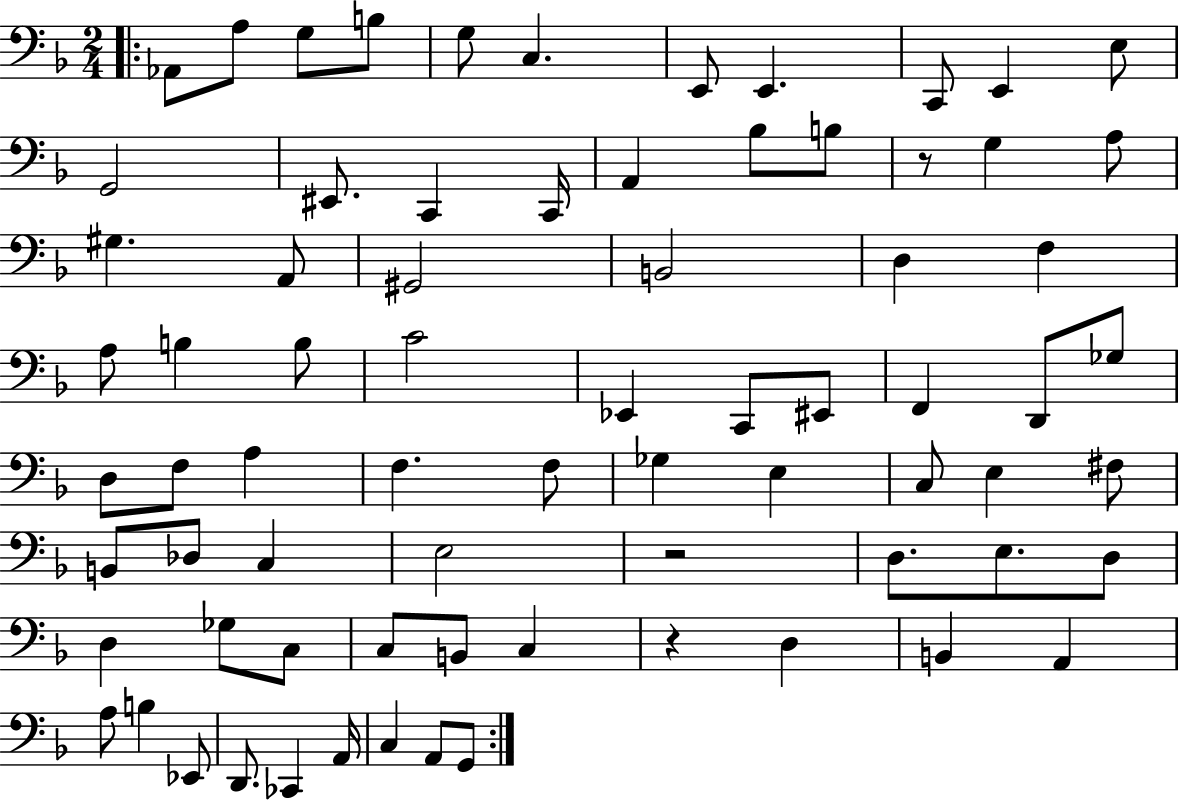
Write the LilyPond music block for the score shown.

{
  \clef bass
  \numericTimeSignature
  \time 2/4
  \key f \major
  \repeat volta 2 { \bar ".|:" aes,8 a8 g8 b8 | g8 c4. | e,8 e,4. | c,8 e,4 e8 | \break g,2 | eis,8. c,4 c,16 | a,4 bes8 b8 | r8 g4 a8 | \break gis4. a,8 | gis,2 | b,2 | d4 f4 | \break a8 b4 b8 | c'2 | ees,4 c,8 eis,8 | f,4 d,8 ges8 | \break d8 f8 a4 | f4. f8 | ges4 e4 | c8 e4 fis8 | \break b,8 des8 c4 | e2 | r2 | d8. e8. d8 | \break d4 ges8 c8 | c8 b,8 c4 | r4 d4 | b,4 a,4 | \break a8 b4 ees,8 | d,8. ces,4 a,16 | c4 a,8 g,8 | }
}